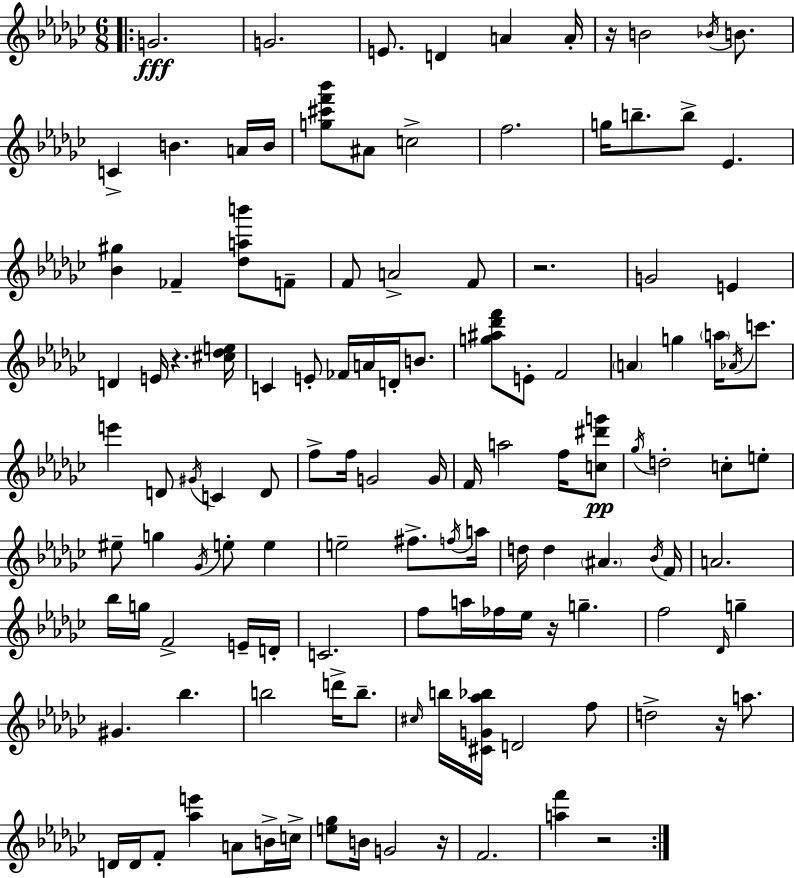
{
  \clef treble
  \numericTimeSignature
  \time 6/8
  \key ees \minor
  \repeat volta 2 { \bar ".|:" g'2.\fff | g'2. | e'8. d'4 a'4 a'16-. | r16 b'2 \acciaccatura { bes'16 } b'8. | \break c'4-> b'4. a'16 b'16 | <g'' cis''' f''' bes'''>8 ais'8 c''2-> | f''2. | g''16 b''8.-- b''8-> ees'4. | \break <bes' gis''>4 fes'4-- <des'' a'' b'''>8 f'8-- | f'8 a'2-> f'8 | r2. | g'2 e'4 | \break d'4 e'16 r4. <cis'' des'' e''>16 | c'4 e'8-. fes'16 a'16 d'16-. b'8. | <g'' ais'' des''' f'''>8 e'8-. f'2 | \parenthesize a'4 g''4 \parenthesize a''16 \acciaccatura { aes'16 } c'''8. | \break e'''4 d'8 \acciaccatura { gis'16 } c'4 d'8 | f''8-> f''16 g'2 g'16 | f'16 a''2 f''16 <c'' dis''' g'''>8\pp | \acciaccatura { ges''16 } d''2-. c''8-. e''8-. | \break eis''8-- g''4 \acciaccatura { ges'16 } e''8-. e''4 | e''2-- fis''8.-> \acciaccatura { f''16 } a''16 | d''16 d''4 \parenthesize ais'4. \acciaccatura { bes'16 } f'16 | a'2. | \break bes''16 g''16 f'2-> e'16-- d'16-. | c'2. | f''8 a''16 fes''16 ees''16 r16 g''4.-- | f''2 \grace { des'16 } g''4-- | \break gis'4. bes''4. | b''2 d'''16-> b''8.-- | \grace { cis''16 } b''16 <cis' g' aes'' bes''>16 d'2 f''8 | d''2-> r16 a''8. | \break d'16 d'16 f'8-. <aes'' e'''>4 a'8 b'16-> c''16-> | <e'' ges''>8 b'16 g'2 r16 | f'2. | <a'' f'''>4 r2 | \break }
}